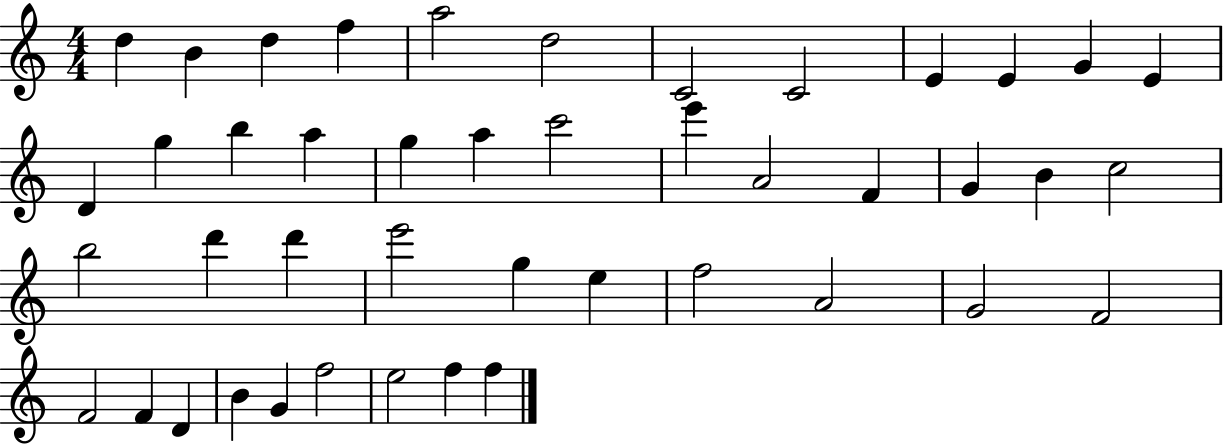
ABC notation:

X:1
T:
M:4/4
L:1/8
K:C
d2 B2 d2 f2 | a4 d4 | C4 C4 | E2 E2 G2 E2 |
D2 g2 b2 a2 | g2 a2 c'4 | e'2 A4 F2 | G2 B2 c4 |
b4 d'2 d'2 | e'4 g2 e2 | f4 A4 | G4 F4 |
F4 F2 D2 | B2 G2 f4 | e4 f2 f2 |]